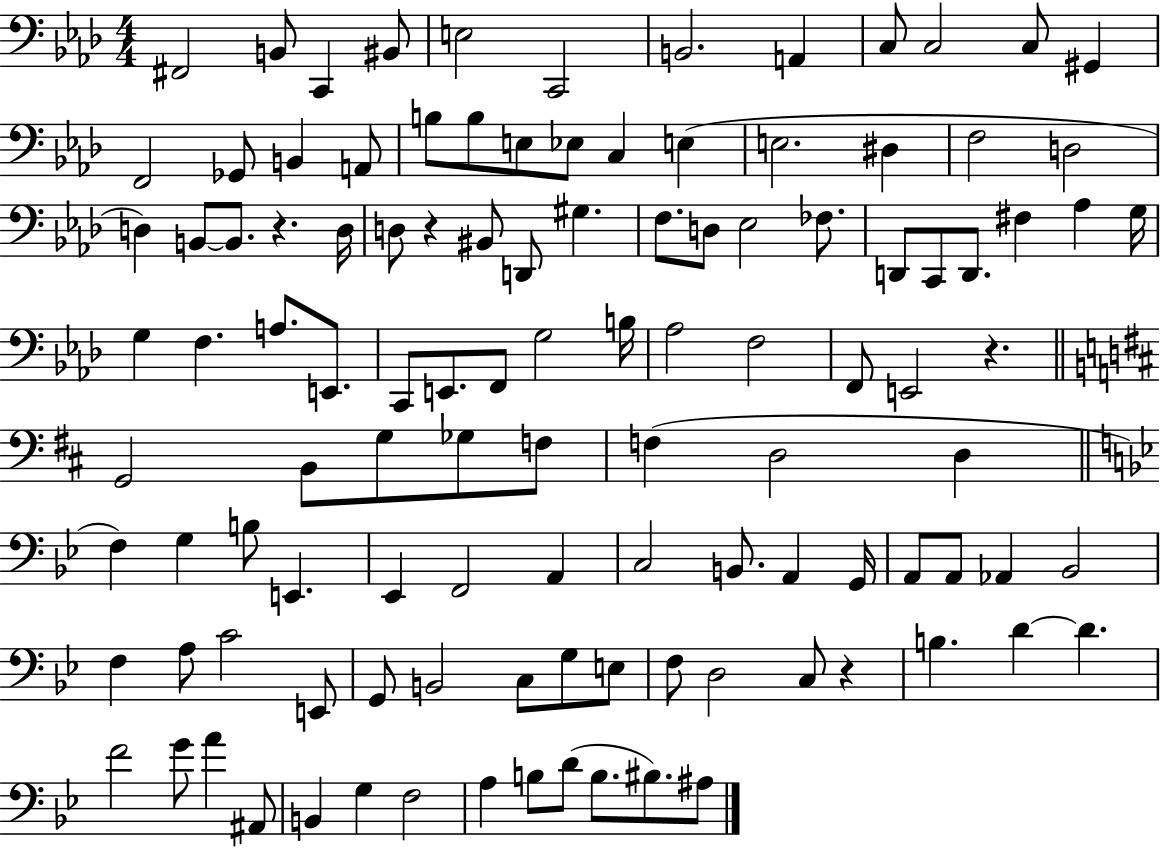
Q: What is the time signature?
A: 4/4